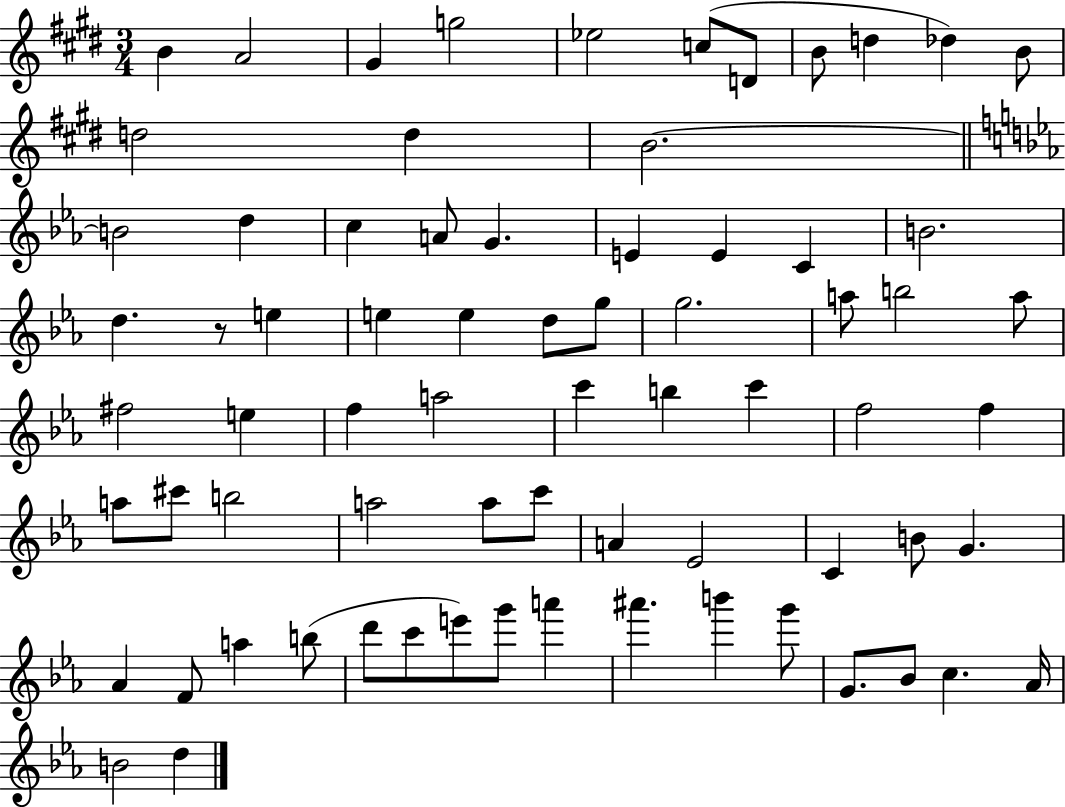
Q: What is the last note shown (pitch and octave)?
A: D5